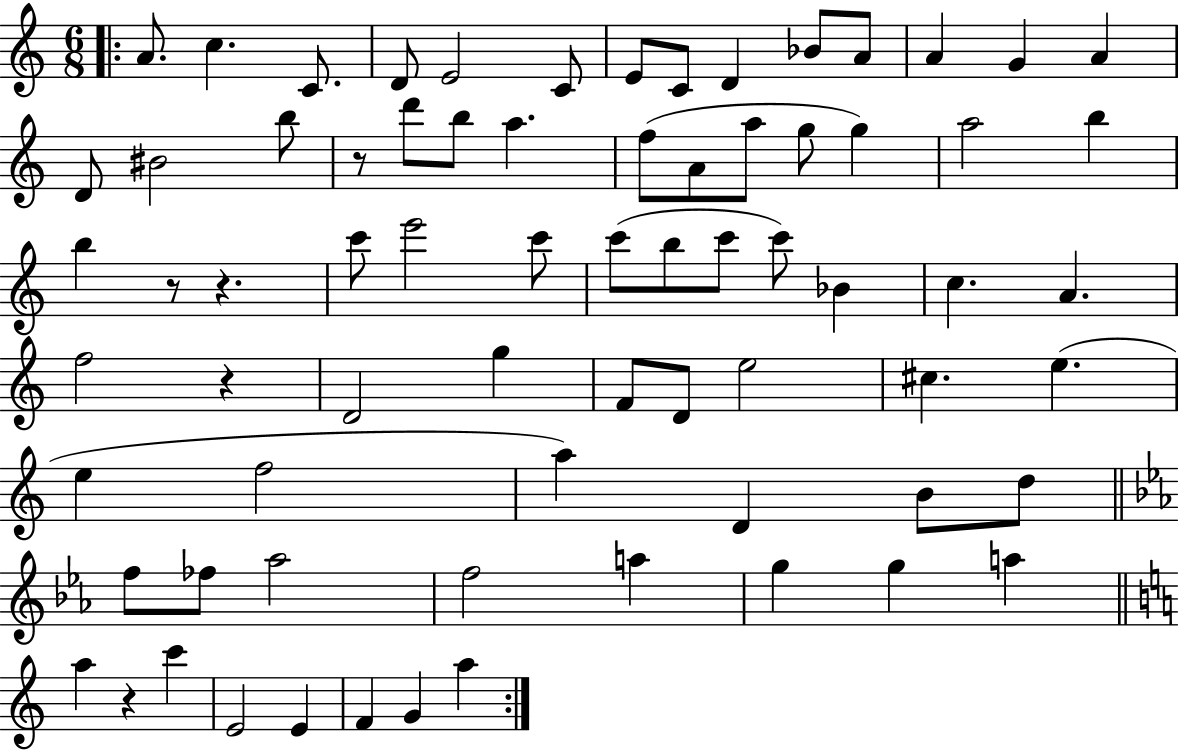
{
  \clef treble
  \numericTimeSignature
  \time 6/8
  \key c \major
  \repeat volta 2 { \bar ".|:" a'8. c''4. c'8. | d'8 e'2 c'8 | e'8 c'8 d'4 bes'8 a'8 | a'4 g'4 a'4 | \break d'8 bis'2 b''8 | r8 d'''8 b''8 a''4. | f''8( a'8 a''8 g''8 g''4) | a''2 b''4 | \break b''4 r8 r4. | c'''8 e'''2 c'''8 | c'''8( b''8 c'''8 c'''8) bes'4 | c''4. a'4. | \break f''2 r4 | d'2 g''4 | f'8 d'8 e''2 | cis''4. e''4.( | \break e''4 f''2 | a''4) d'4 b'8 d''8 | \bar "||" \break \key c \minor f''8 fes''8 aes''2 | f''2 a''4 | g''4 g''4 a''4 | \bar "||" \break \key c \major a''4 r4 c'''4 | e'2 e'4 | f'4 g'4 a''4 | }
}